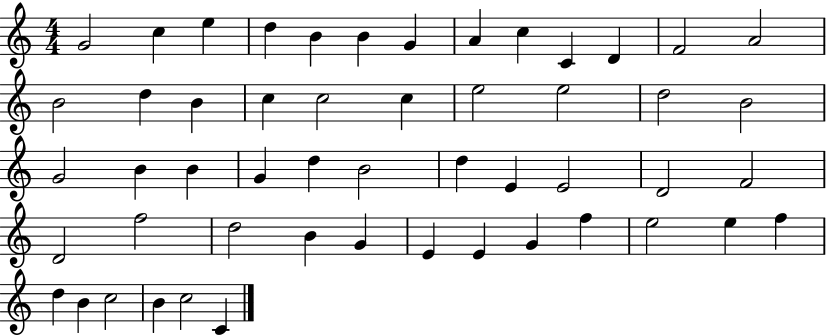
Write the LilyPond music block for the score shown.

{
  \clef treble
  \numericTimeSignature
  \time 4/4
  \key c \major
  g'2 c''4 e''4 | d''4 b'4 b'4 g'4 | a'4 c''4 c'4 d'4 | f'2 a'2 | \break b'2 d''4 b'4 | c''4 c''2 c''4 | e''2 e''2 | d''2 b'2 | \break g'2 b'4 b'4 | g'4 d''4 b'2 | d''4 e'4 e'2 | d'2 f'2 | \break d'2 f''2 | d''2 b'4 g'4 | e'4 e'4 g'4 f''4 | e''2 e''4 f''4 | \break d''4 b'4 c''2 | b'4 c''2 c'4 | \bar "|."
}